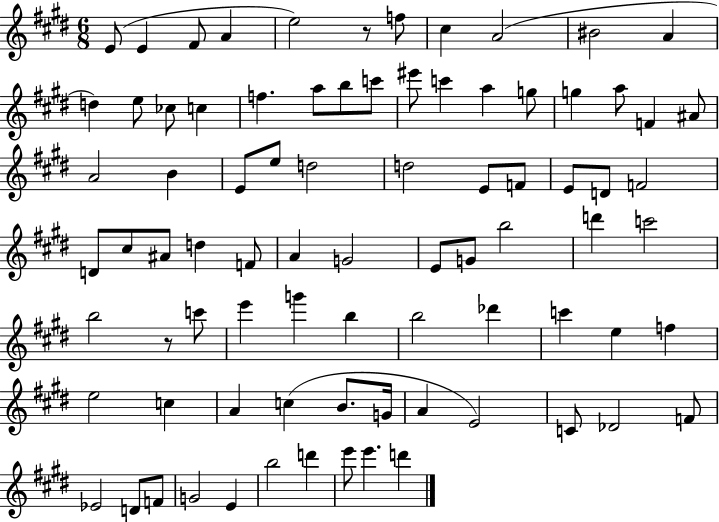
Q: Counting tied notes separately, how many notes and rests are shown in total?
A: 82